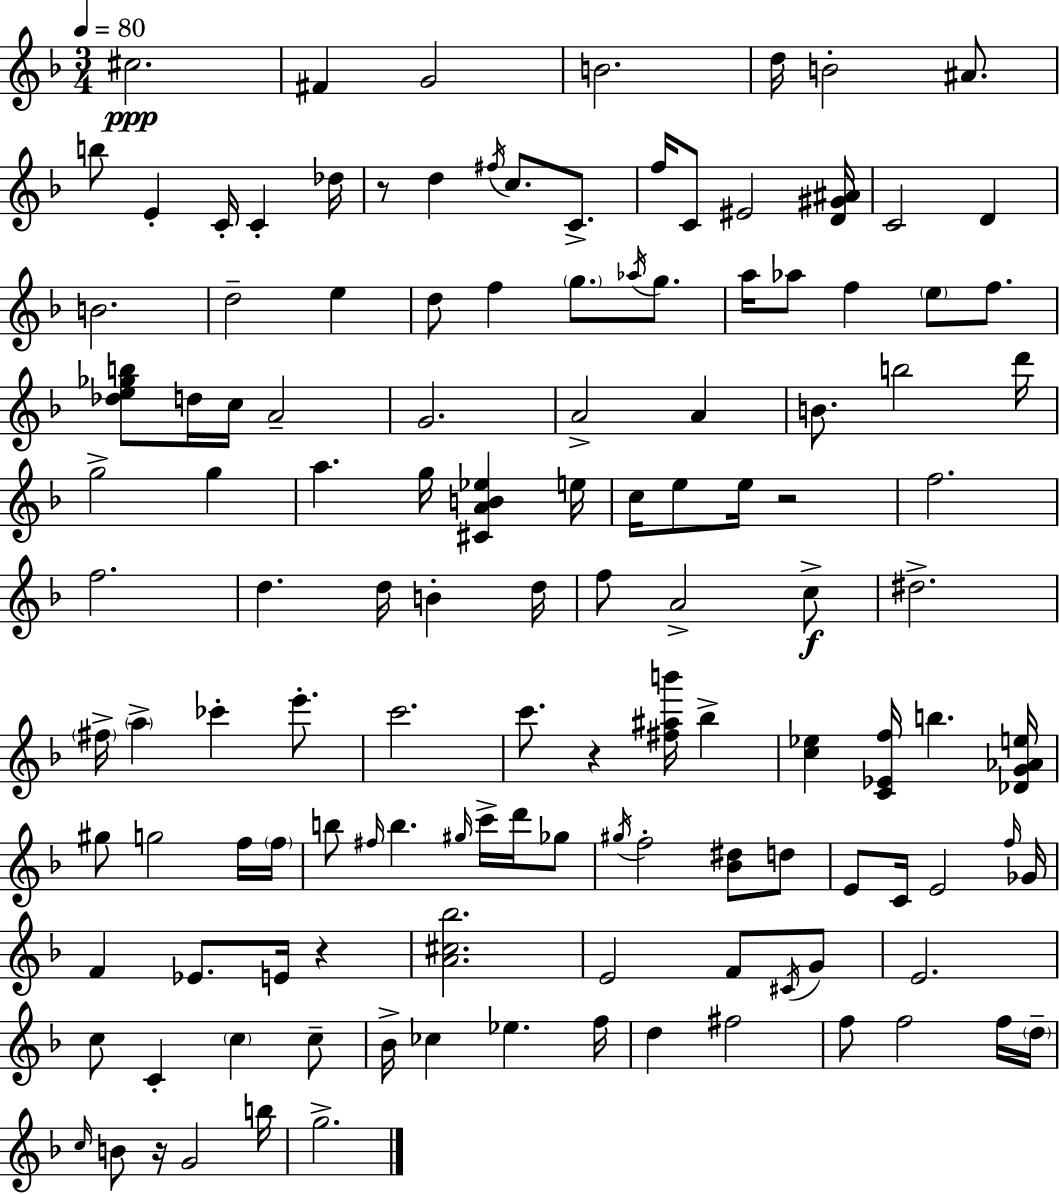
C#5/h. F#4/q G4/h B4/h. D5/s B4/h A#4/e. B5/e E4/q C4/s C4/q Db5/s R/e D5/q {F#5/s} C5/e. C4/e. F5/s C4/e E#4/h [D4,G#4,A#4]/s C4/h D4/q B4/h. D5/h E5/q D5/e F5/q G5/e. {Ab5/s} G5/e. A5/s Ab5/e F5/q E5/e F5/e. [Db5,E5,Gb5,B5]/e D5/s C5/s A4/h G4/h. A4/h A4/q B4/e. B5/h D6/s G5/h G5/q A5/q. G5/s [C#4,A4,B4,Eb5]/q E5/s C5/s E5/e E5/s R/h F5/h. F5/h. D5/q. D5/s B4/q D5/s F5/e A4/h C5/e D#5/h. F#5/s A5/q Cb6/q E6/e. C6/h. C6/e. R/q [F#5,A#5,B6]/s Bb5/q [C5,Eb5]/q [C4,Eb4,F5]/s B5/q. [Db4,G4,Ab4,E5]/s G#5/e G5/h F5/s F5/s B5/e {F#5/s} B5/q. {G#5/s} C6/s D6/s Gb5/e {G#5/s} F5/h [Bb4,D#5]/e D5/e E4/e C4/s E4/h {F5/s} Gb4/s F4/q Eb4/e. E4/s R/q [A4,C#5,Bb5]/h. E4/h F4/e {C#4/s} G4/e E4/h. C5/e C4/q C5/q C5/e Bb4/s Cb5/q Eb5/q. F5/s D5/q F#5/h F5/e F5/h F5/s D5/s {C5/s} B4/e R/s G4/h B5/s G5/h.